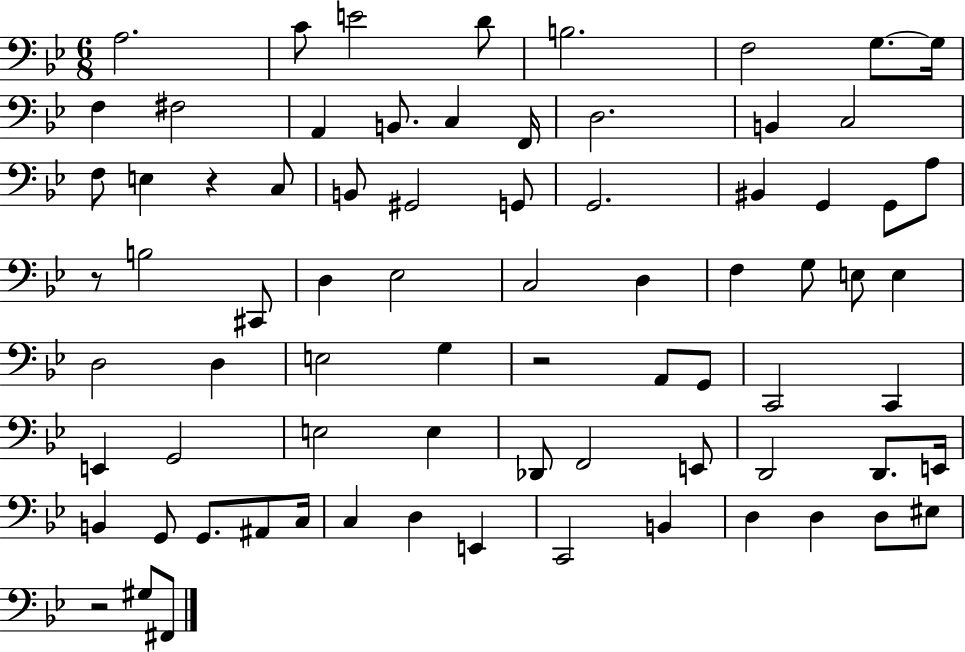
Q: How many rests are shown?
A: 4